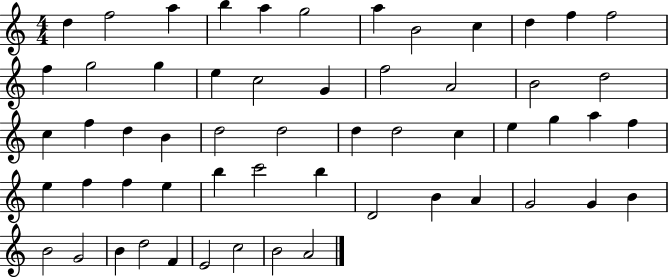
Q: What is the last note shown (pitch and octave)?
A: A4